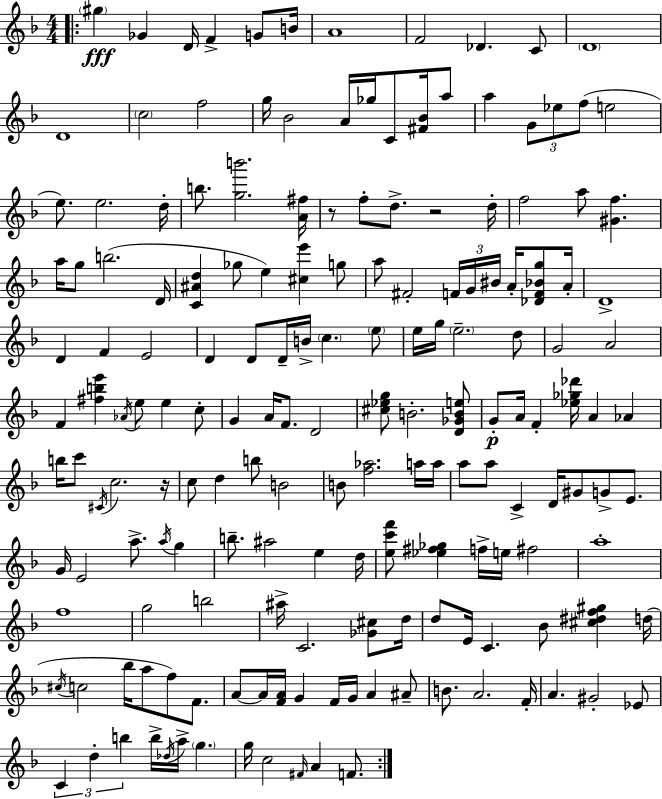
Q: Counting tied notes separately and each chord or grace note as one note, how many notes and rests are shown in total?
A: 172